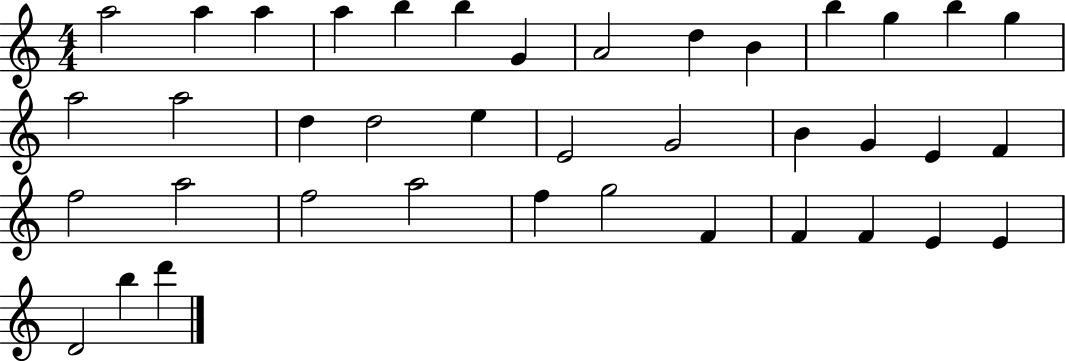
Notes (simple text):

A5/h A5/q A5/q A5/q B5/q B5/q G4/q A4/h D5/q B4/q B5/q G5/q B5/q G5/q A5/h A5/h D5/q D5/h E5/q E4/h G4/h B4/q G4/q E4/q F4/q F5/h A5/h F5/h A5/h F5/q G5/h F4/q F4/q F4/q E4/q E4/q D4/h B5/q D6/q